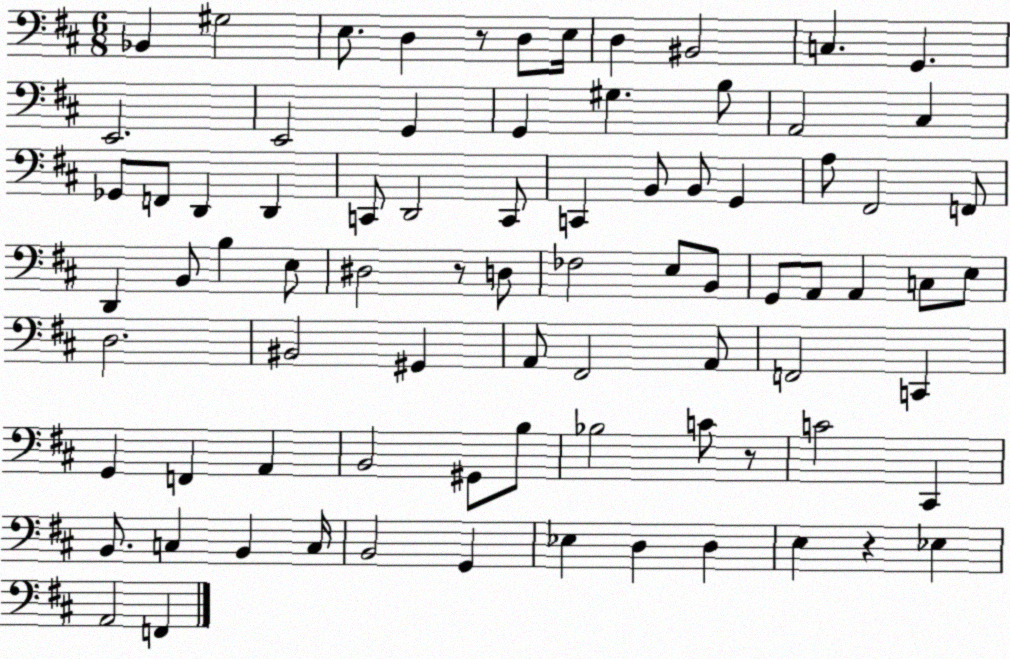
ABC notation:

X:1
T:
M:6/8
L:1/8
K:D clef=bass
_B,,2 ^G,4 | E,3/2 D,2 z D, E,/2 | D,2 ^B,,4 | =C,3 G,,3 |
E,,6 | E,,4 G,,2 | G,,2 ^G,3 B, | A,,4 C,2 |
_G,, =F,, D,,2 D,,2 | =C,, D,,4 =C,, | =C,,2 B,, B,, G,,2 | A, F,,4 =F,, |
D,,2 B,, B,2 E, | ^D,4 z =D, | _F,4 E, B,, | G,, A,, A,,2 =C, E, |
D,6 | ^B,,4 ^G,,2 | A,, F,,4 A,, | =F,,4 =C,,2 |
G,,2 =F,,2 A,,2 | B,,4 ^G,, B, | _B,4 =C z | =C4 ^C,,2 |
B,,3/2 =C,2 B,,2 =C,/2 | B,,4 G,,2 | _E,2 D,2 D,2 | E,2 z2 _E,2 |
A,,4 =F,,2 |]